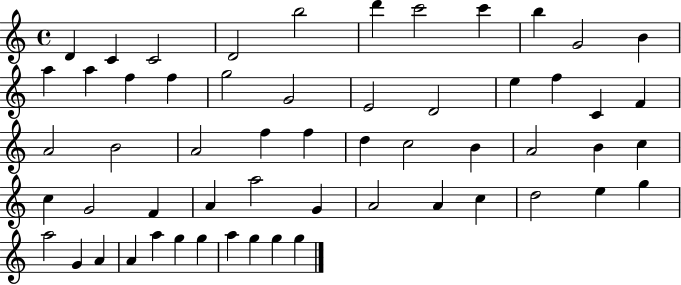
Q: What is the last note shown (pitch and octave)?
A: G5